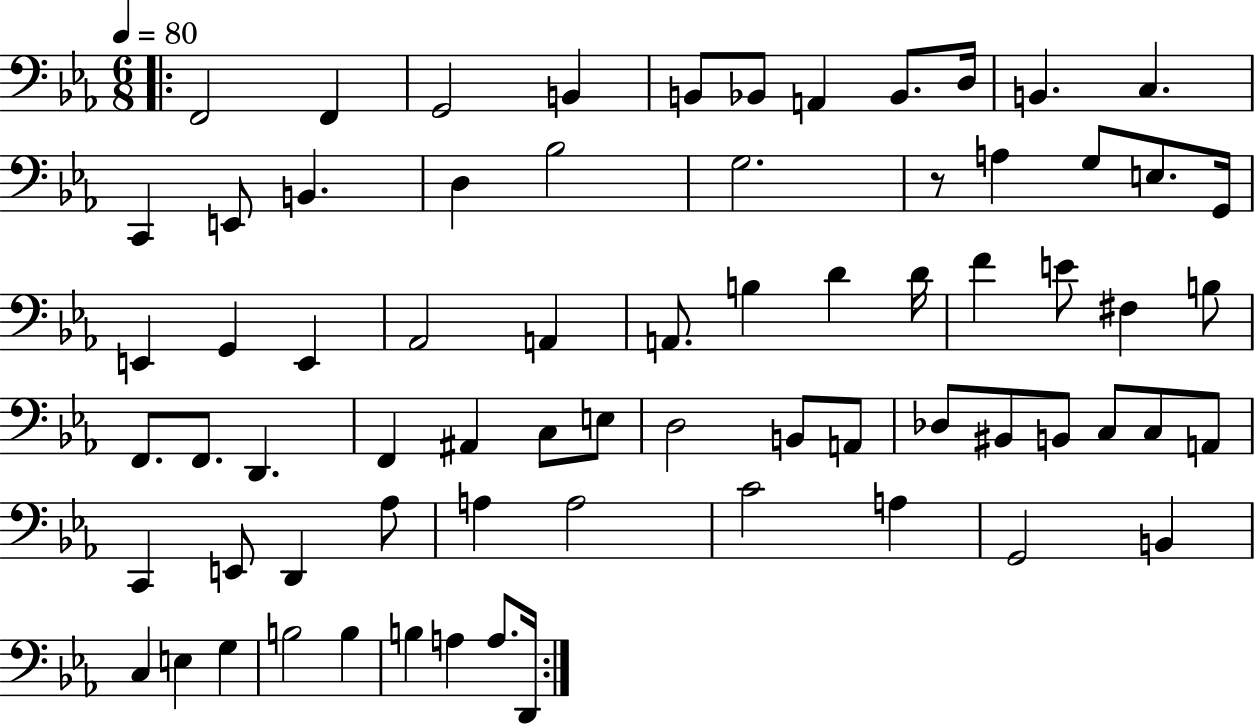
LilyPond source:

{
  \clef bass
  \numericTimeSignature
  \time 6/8
  \key ees \major
  \tempo 4 = 80
  \repeat volta 2 { \bar ".|:" f,2 f,4 | g,2 b,4 | b,8 bes,8 a,4 bes,8. d16 | b,4. c4. | \break c,4 e,8 b,4. | d4 bes2 | g2. | r8 a4 g8 e8. g,16 | \break e,4 g,4 e,4 | aes,2 a,4 | a,8. b4 d'4 d'16 | f'4 e'8 fis4 b8 | \break f,8. f,8. d,4. | f,4 ais,4 c8 e8 | d2 b,8 a,8 | des8 bis,8 b,8 c8 c8 a,8 | \break c,4 e,8 d,4 aes8 | a4 a2 | c'2 a4 | g,2 b,4 | \break c4 e4 g4 | b2 b4 | b4 a4 a8. d,16 | }
}